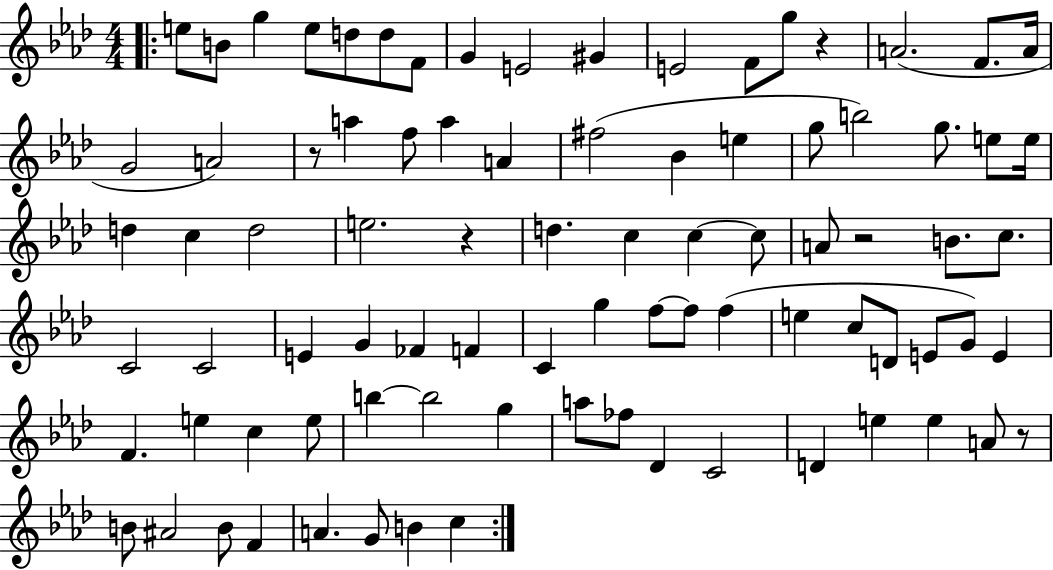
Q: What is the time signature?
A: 4/4